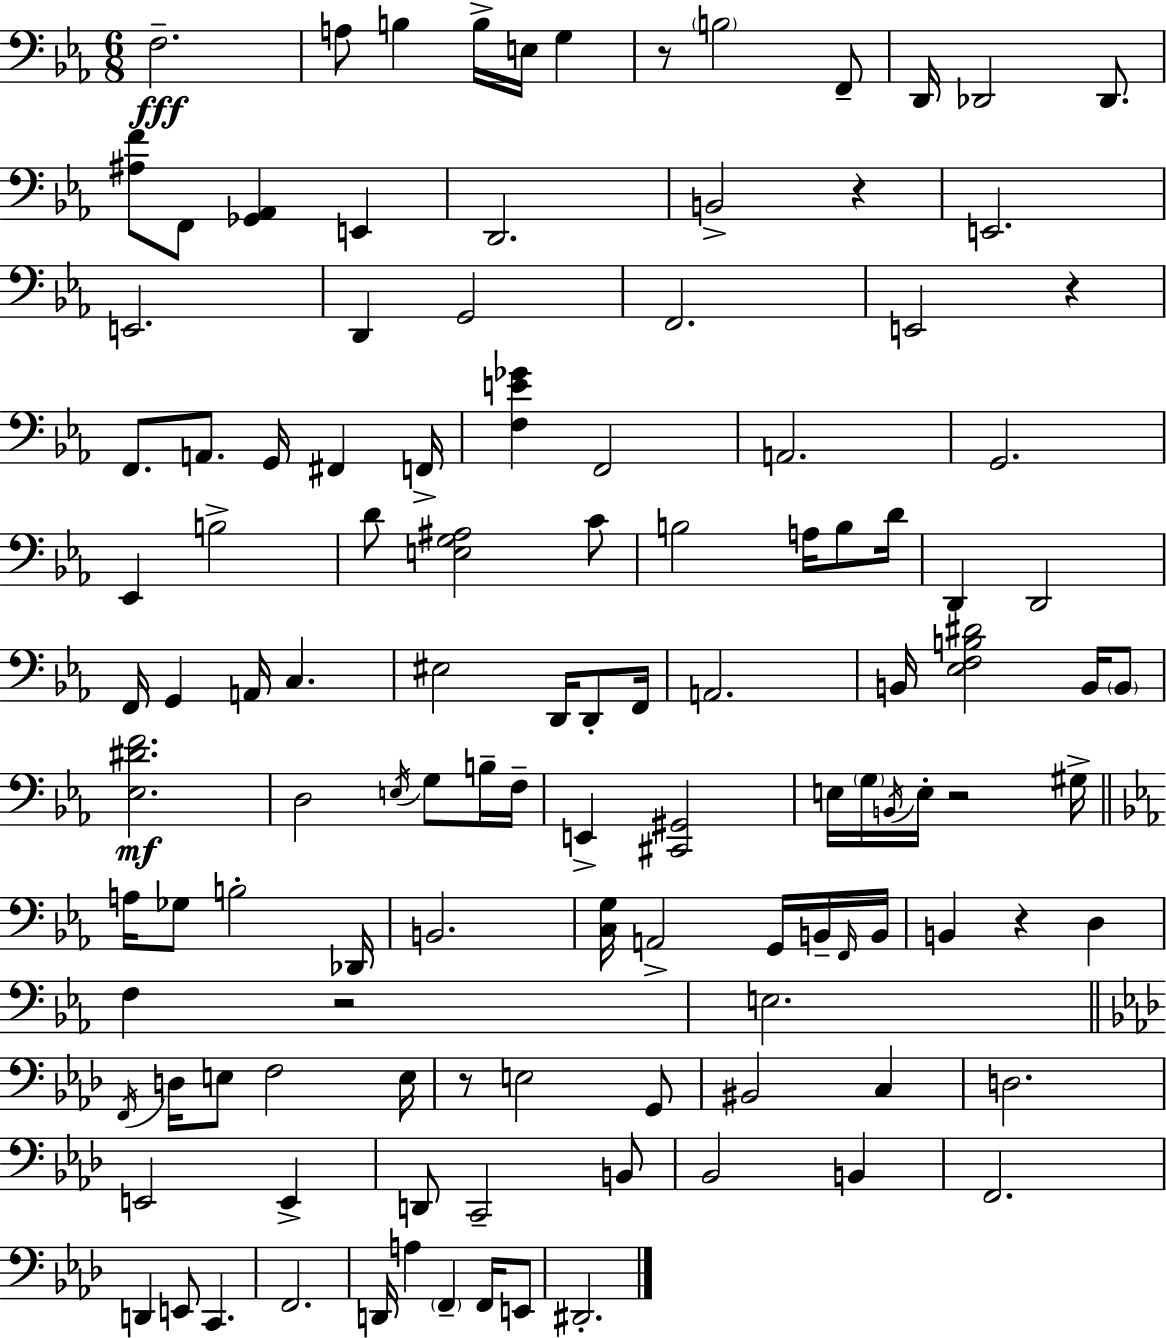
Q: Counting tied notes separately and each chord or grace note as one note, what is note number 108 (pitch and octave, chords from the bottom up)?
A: A3